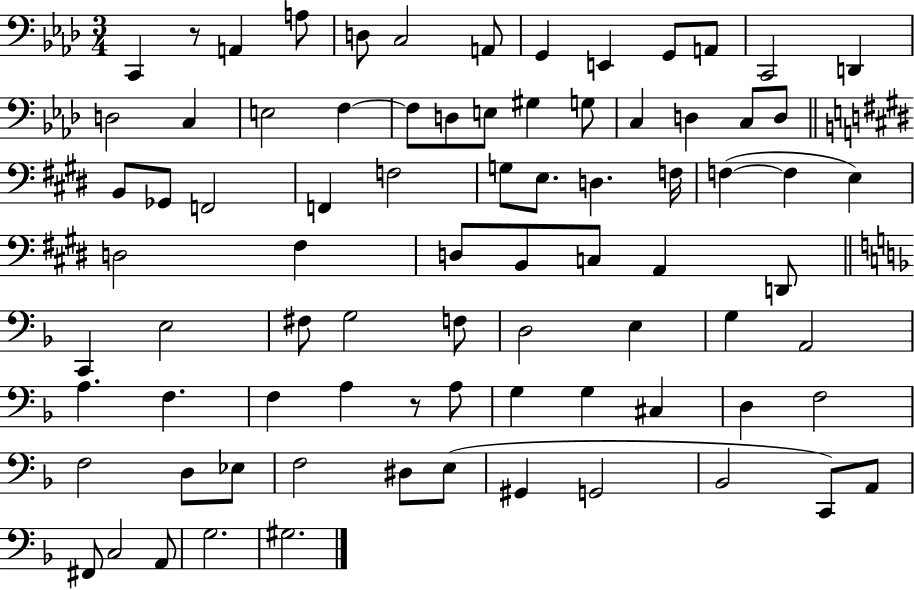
X:1
T:
M:3/4
L:1/8
K:Ab clef=bass
C,,2 z =A,,2 =A, | =D, C,4 =A,, | G,,2 =E,,2 G,, =A,, | C,,4 =D,,2 |
=D,4 C,2 | =E,4 F,2- | F, =D, =E, ^G,2 =G, | C,2 =D,2 C, =D, ||
K:E clef=bass
B,, _G,, =F,,4 | =F,,2 =F,4 | =G, E,3/2 =D,3 =F,/2 | (=F,2- =F,2 E,2) |
=D,4 F,2 | =D, B,, =C, A,,2 =D,, ||
K:F clef=bass
C,,2 E,4 | ^F, G,4 =F, | D,4 E,2 | G,2 A,,4 |
A,3 F,3 | F,2 A,2 z A, | G,2 G,2 ^C,2 | D,2 F,4 |
F,4 D, _E, | F,4 ^D, (E, | ^G,,2 =G,,4 | B,,4 C,,) A,, |
^F,, C,4 A,, | G,6 | ^G,6 |]